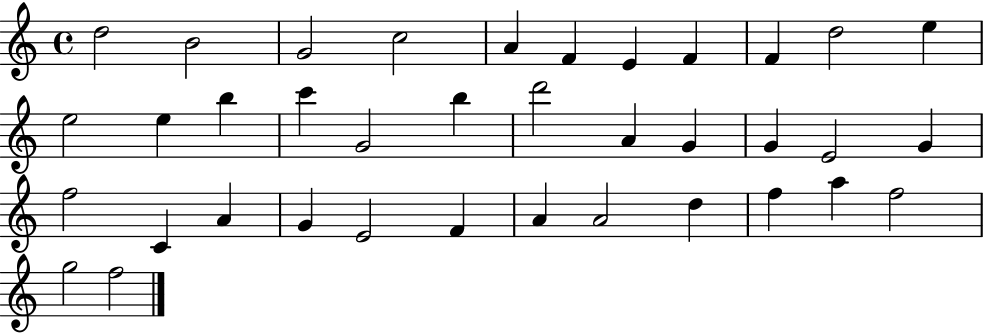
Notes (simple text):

D5/h B4/h G4/h C5/h A4/q F4/q E4/q F4/q F4/q D5/h E5/q E5/h E5/q B5/q C6/q G4/h B5/q D6/h A4/q G4/q G4/q E4/h G4/q F5/h C4/q A4/q G4/q E4/h F4/q A4/q A4/h D5/q F5/q A5/q F5/h G5/h F5/h